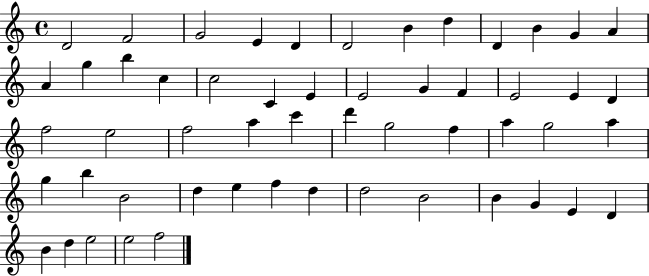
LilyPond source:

{
  \clef treble
  \time 4/4
  \defaultTimeSignature
  \key c \major
  d'2 f'2 | g'2 e'4 d'4 | d'2 b'4 d''4 | d'4 b'4 g'4 a'4 | \break a'4 g''4 b''4 c''4 | c''2 c'4 e'4 | e'2 g'4 f'4 | e'2 e'4 d'4 | \break f''2 e''2 | f''2 a''4 c'''4 | d'''4 g''2 f''4 | a''4 g''2 a''4 | \break g''4 b''4 b'2 | d''4 e''4 f''4 d''4 | d''2 b'2 | b'4 g'4 e'4 d'4 | \break b'4 d''4 e''2 | e''2 f''2 | \bar "|."
}